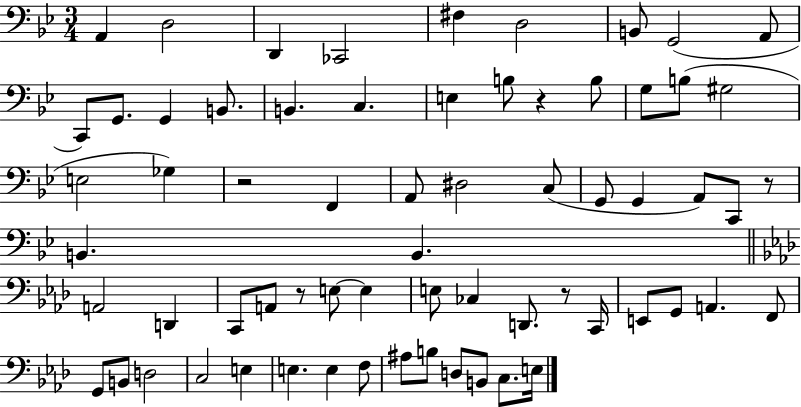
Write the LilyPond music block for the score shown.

{
  \clef bass
  \numericTimeSignature
  \time 3/4
  \key bes \major
  a,4 d2 | d,4 ces,2 | fis4 d2 | b,8 g,2( a,8 | \break c,8) g,8. g,4 b,8. | b,4. c4. | e4 b8 r4 b8 | g8 b8( gis2 | \break e2 ges4) | r2 f,4 | a,8 dis2 c8( | g,8 g,4 a,8) c,8 r8 | \break b,4. b,4. | \bar "||" \break \key f \minor a,2 d,4 | c,8 a,8 r8 e8~ e4 | e8 ces4 d,8. r8 c,16 | e,8 g,8 a,4. f,8 | \break g,8 b,8 d2 | c2 e4 | e4. e4 f8 | ais8 b8 d8 b,8 c8. e16 | \break \bar "|."
}